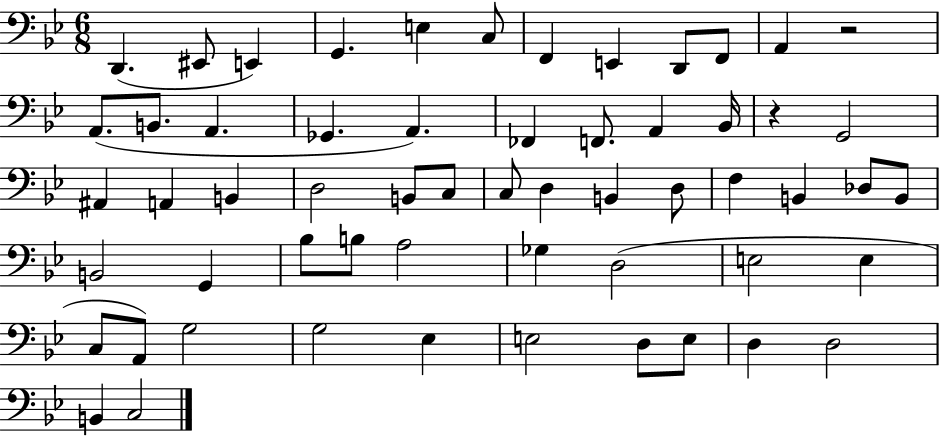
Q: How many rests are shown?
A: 2